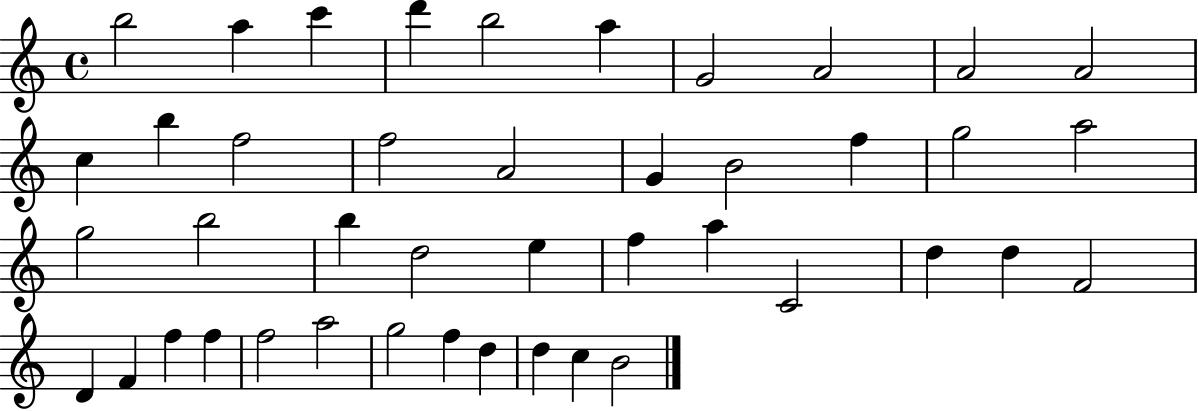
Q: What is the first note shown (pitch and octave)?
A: B5